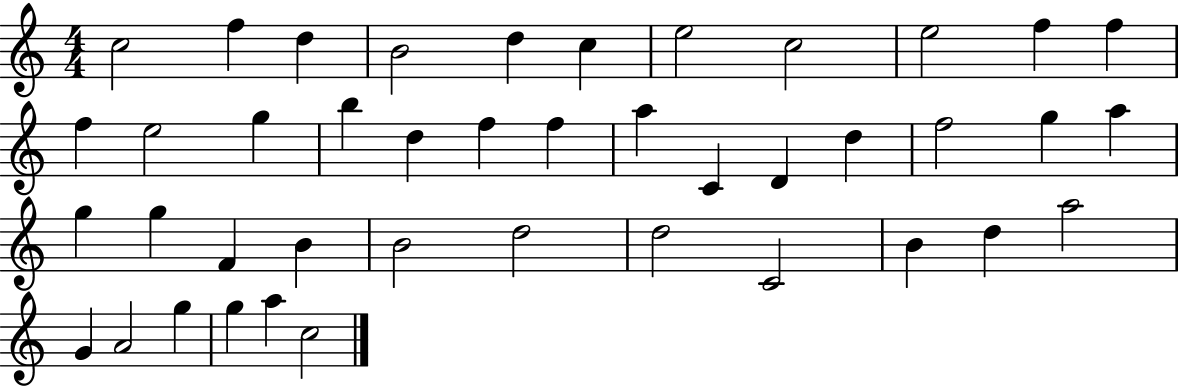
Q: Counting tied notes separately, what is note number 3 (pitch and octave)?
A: D5